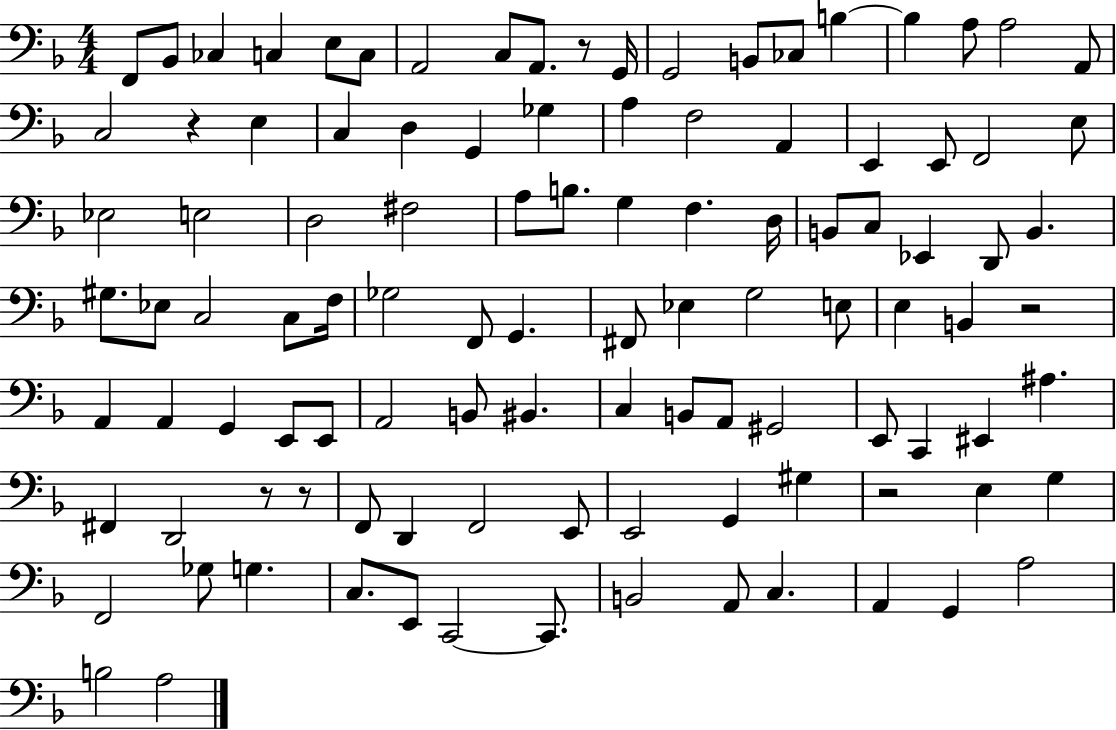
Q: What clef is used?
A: bass